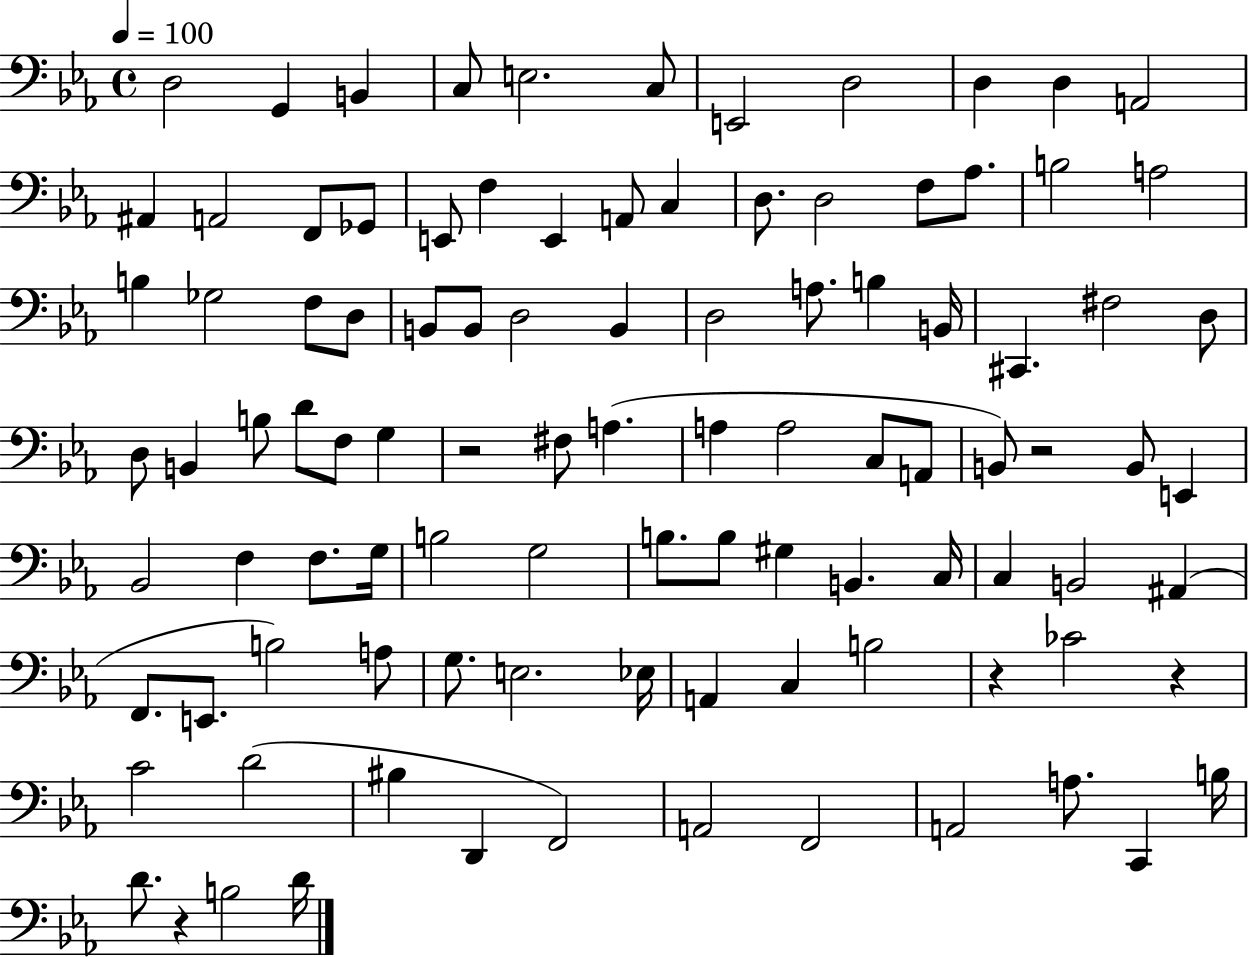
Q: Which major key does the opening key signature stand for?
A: Eb major